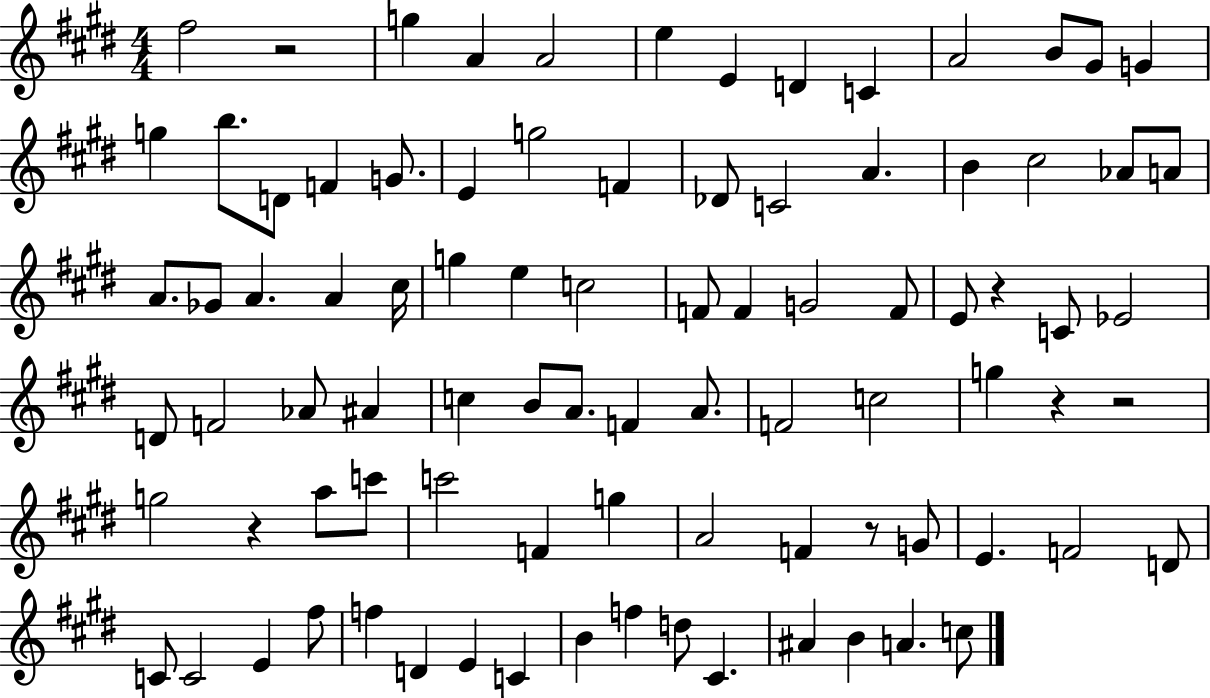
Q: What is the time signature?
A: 4/4